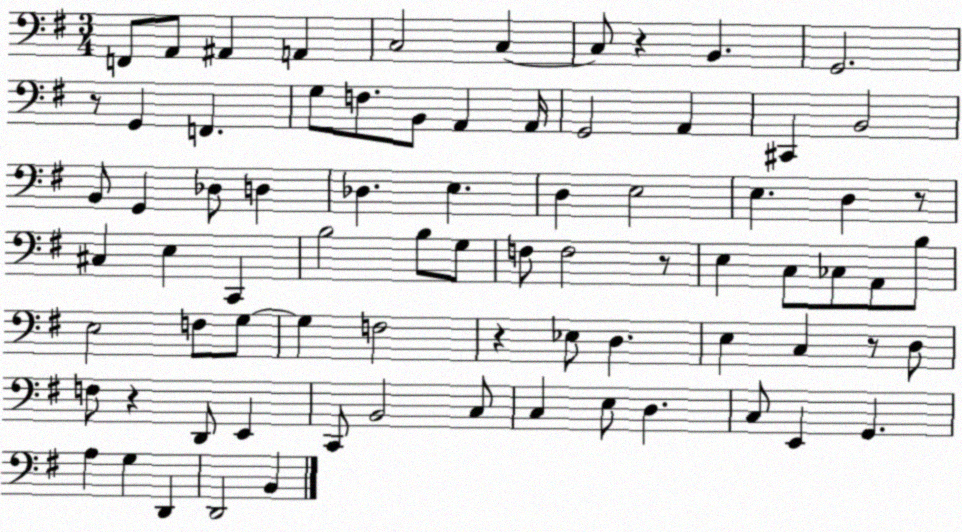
X:1
T:
M:3/4
L:1/8
K:G clef=bass
=F,, A,, ^A,,2 =A,,2 | C,4 C,2- | C, z2 B,,3 | G,,6 |
z G,,2 =F,,3 | G, =F,3/2 B,, A,,2 A,,/2 | G,,4 A,,2 | ^C,,2 B,,4 |
B,, G,,2 _D, =D,2 | _D,3 E,3 | D,2 E,4 | E,3 D,2 z |
^C,2 E,2 =C,,2 | B,4 B, G, | =F, =F,4 z | E,2 C, _C, A,, B, |
E,4 =F, G,- | G,2 =F,4 | z2 _E, D,3 | E,2 C,2 z D, |
=F, z2 D,, E,,2 | C,, B,,4 C, | C,2 E, D,3 | C, E,,2 G,,3 |
A,2 G,2 D,,2 | D,,4 B,,2 |]